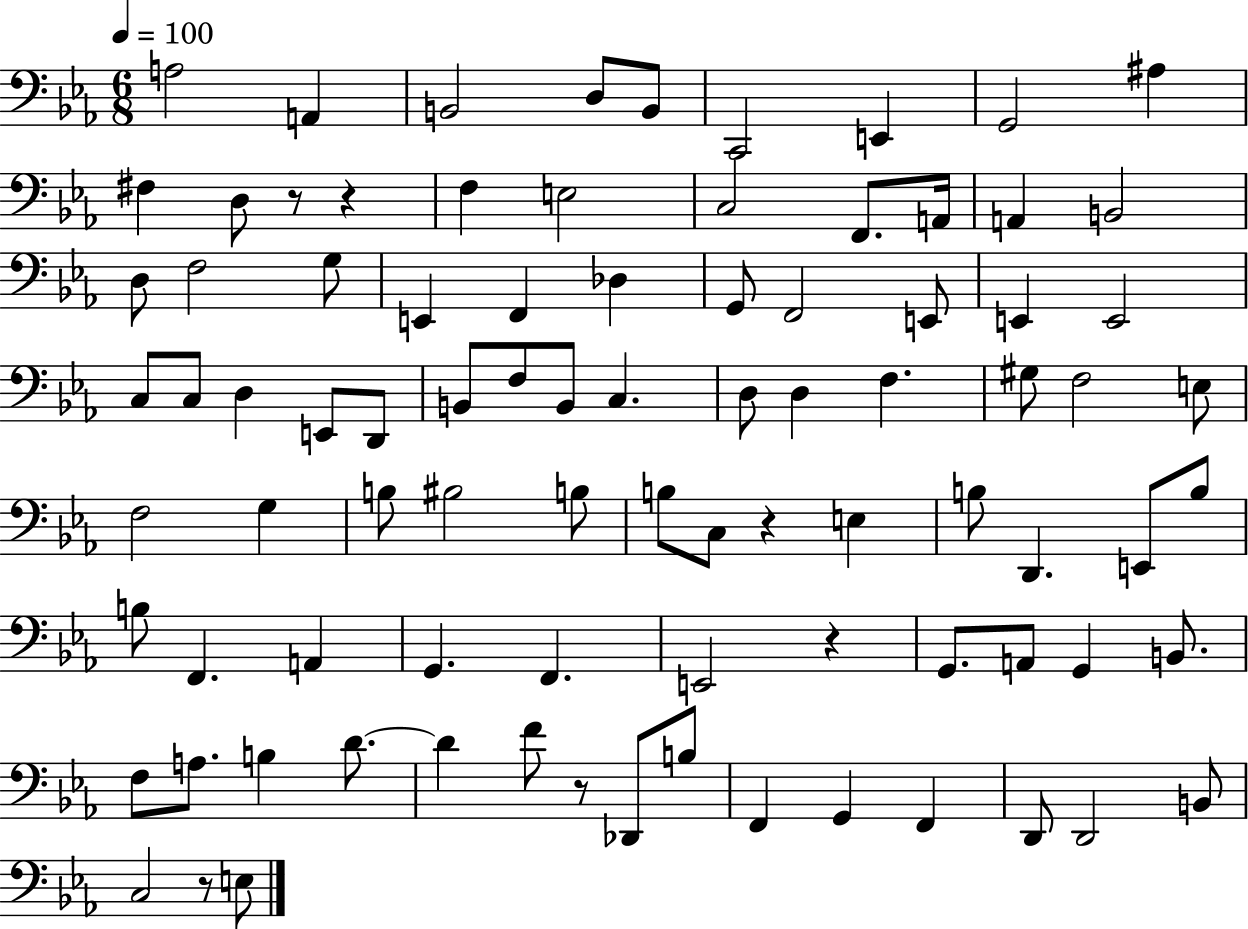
A3/h A2/q B2/h D3/e B2/e C2/h E2/q G2/h A#3/q F#3/q D3/e R/e R/q F3/q E3/h C3/h F2/e. A2/s A2/q B2/h D3/e F3/h G3/e E2/q F2/q Db3/q G2/e F2/h E2/e E2/q E2/h C3/e C3/e D3/q E2/e D2/e B2/e F3/e B2/e C3/q. D3/e D3/q F3/q. G#3/e F3/h E3/e F3/h G3/q B3/e B#3/h B3/e B3/e C3/e R/q E3/q B3/e D2/q. E2/e B3/e B3/e F2/q. A2/q G2/q. F2/q. E2/h R/q G2/e. A2/e G2/q B2/e. F3/e A3/e. B3/q D4/e. D4/q F4/e R/e Db2/e B3/e F2/q G2/q F2/q D2/e D2/h B2/e C3/h R/e E3/e